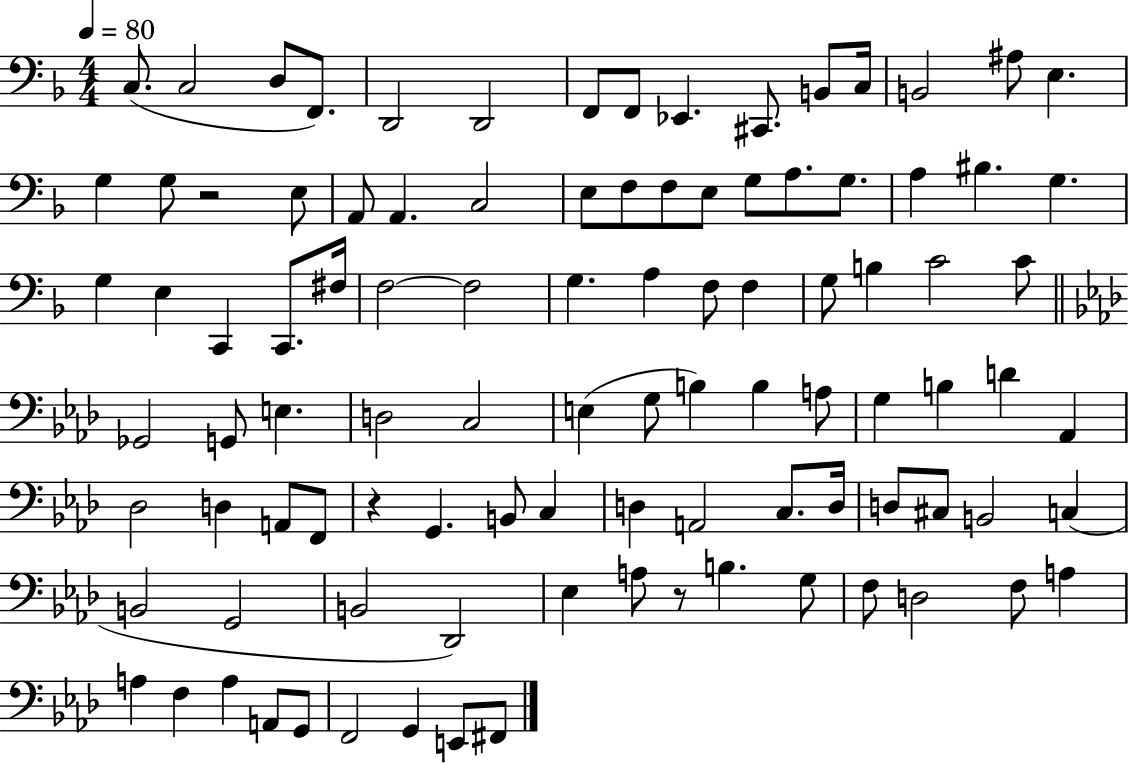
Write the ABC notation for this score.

X:1
T:
M:4/4
L:1/8
Q:1/4=80
K:F clef=bass
(C,3/2 C,4 D, F,,3/2) | D,,4 D,,4 | F,, F,, _E,,3 ^C,,3/2 =B,, =C,/2 | =B,,4 ^A, E,3 |
G,2 G, z4 E, | A,, A,,3 C,4 | E, F, F, E, G, A,3/2 G,3/2 | A,2 ^B,3 G,3 |
G,2 E,2 C,,2 C,,3/2 ^F,/2 | F,4- F,4 | G,3 A,2 F, F,2 | G, =B,2 C4 C ||
K:Ab clef=bass
_G,,4 =G,, =E,3 | =D,4 C,4 | (=E,2 G, =B,2) =B,2 =A, | G,2 =B,2 =D2 A,,2 |
D,4 =D,2 =A,, F,, | z2 G,,3 =B,, C,2 | =D,2 =A,,4 C,3/2 =D,/2 | =D, ^C, =B,,4 (=C,2 |
=B,,4 G,,4 | =B,,4 D,,4) | E,2 =A, z =B,3 G, | F, =D,4 F, =A,2 |
=A,2 F,2 =A,2 =A,, G,, | F,,4 G,,2 =E,, ^F,, |]